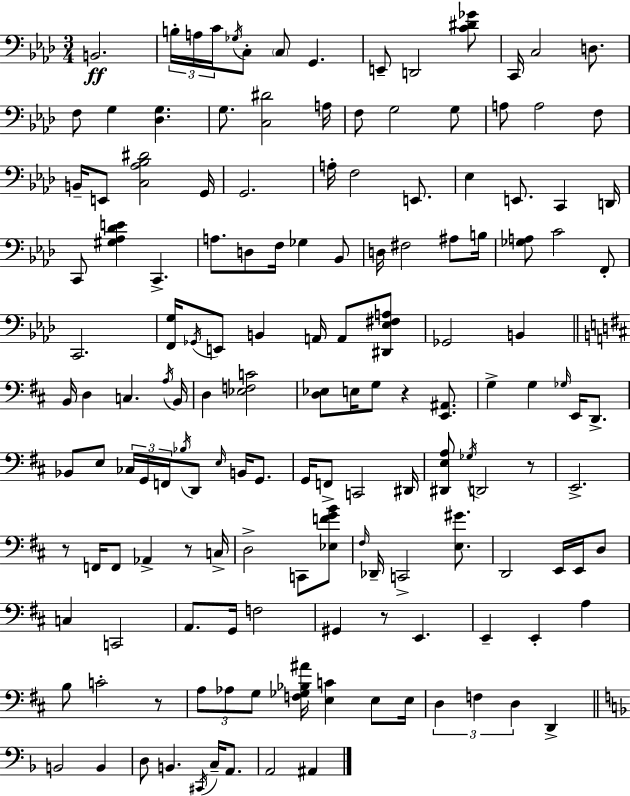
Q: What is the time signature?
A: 3/4